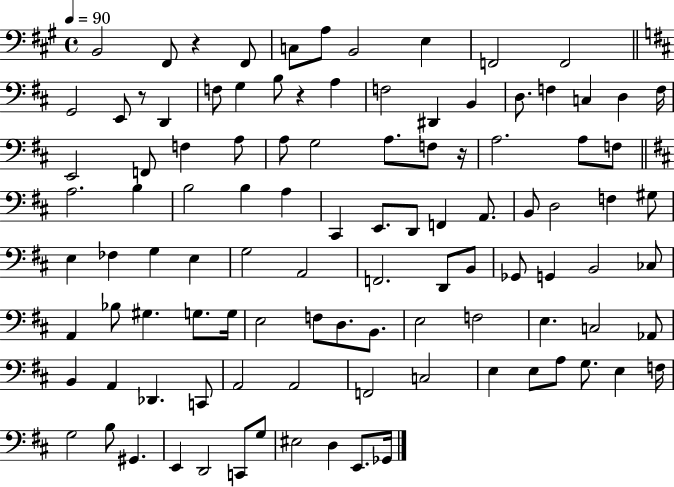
{
  \clef bass
  \time 4/4
  \defaultTimeSignature
  \key a \major
  \tempo 4 = 90
  b,2 fis,8 r4 fis,8 | c8 a8 b,2 e4 | f,2 f,2 | \bar "||" \break \key d \major g,2 e,8 r8 d,4 | f8 g4 b8 r4 a4 | f2 dis,4 b,4 | d8. f4 c4 d4 f16 | \break e,2 f,8 f4 a8 | a8 g2 a8. f8 r16 | a2. a8 f8 | \bar "||" \break \key d \major a2. b4 | b2 b4 a4 | cis,4 e,8. d,8 f,4 a,8. | b,8 d2 f4 gis8 | \break e4 fes4 g4 e4 | g2 a,2 | f,2. d,8 b,8 | ges,8 g,4 b,2 ces8 | \break a,4 bes8 gis4. g8. g16 | e2 f8 d8. b,8. | e2 f2 | e4. c2 aes,8 | \break b,4 a,4 des,4. c,8 | a,2 a,2 | f,2 c2 | e4 e8 a8 g8. e4 f16 | \break g2 b8 gis,4. | e,4 d,2 c,8 g8 | eis2 d4 e,8. ges,16 | \bar "|."
}